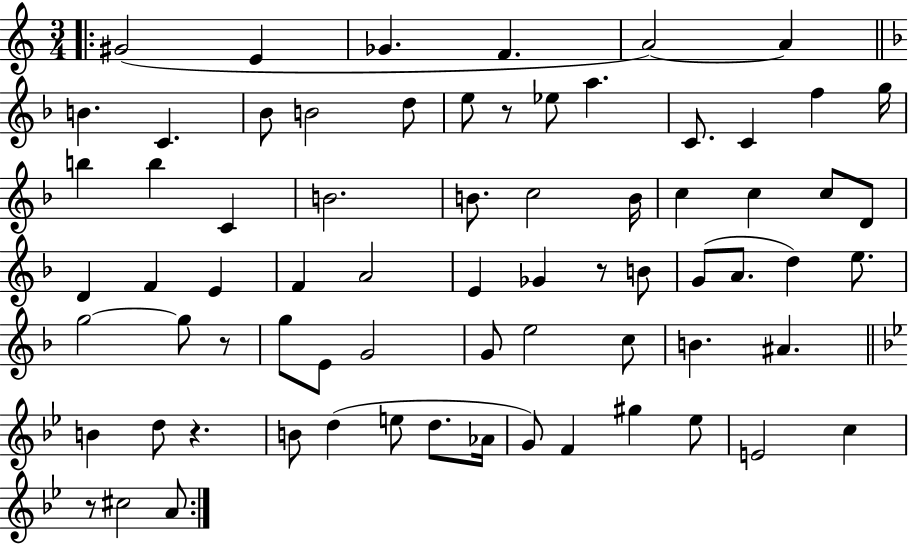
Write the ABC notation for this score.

X:1
T:
M:3/4
L:1/8
K:C
|: (^G4 E2 | _G3 F3 | A4-) A2 ||
K:F
=B3 C3 | B =B4 d | e z _e a3 | C3/2 C2 f2 g/2 |
=b2 =b2 C2 | =B6 | =B3/2 c4 =B/2 | c2 c2 c D |
D2 F2 E2 | F2 A4 | E2 _G2 z =B | (G A3/2 d2) e3/2 |
g4- g z | g E G4 | G e4 c | =B3 ^A3 ||
K:Bb
=B2 d z3 | =B (d2 =e d3/2 _A/2 | G) F2 ^g2 e | =E4 c2 |
z ^c4 A :|